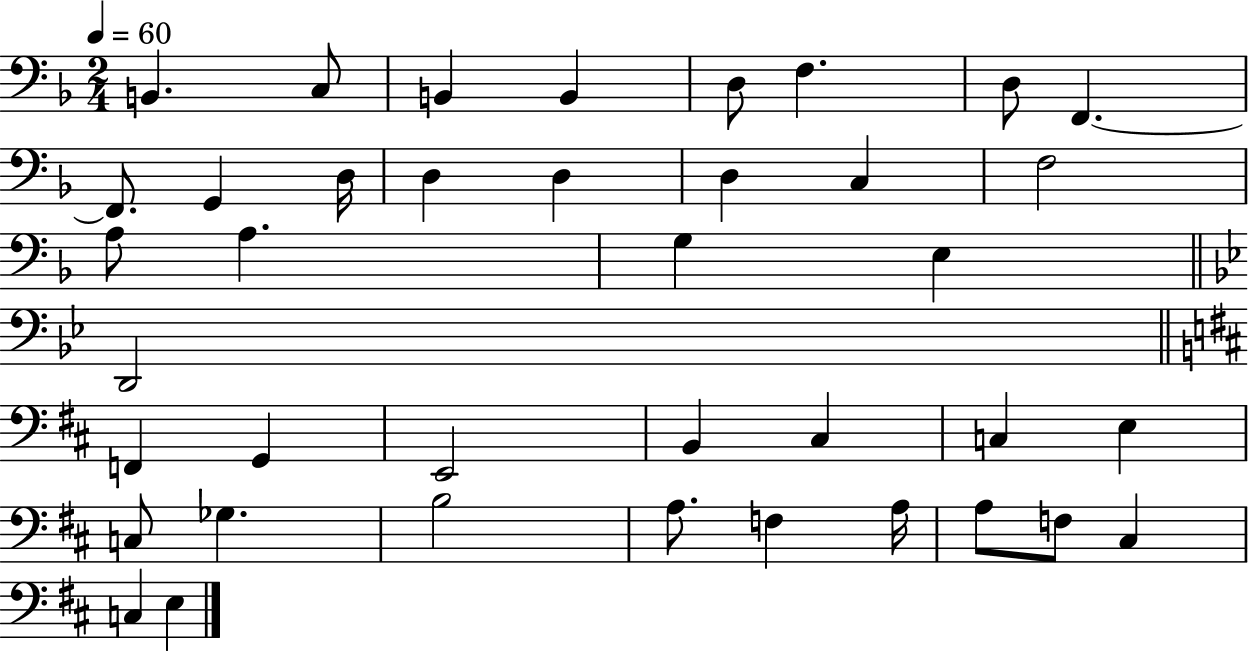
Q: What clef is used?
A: bass